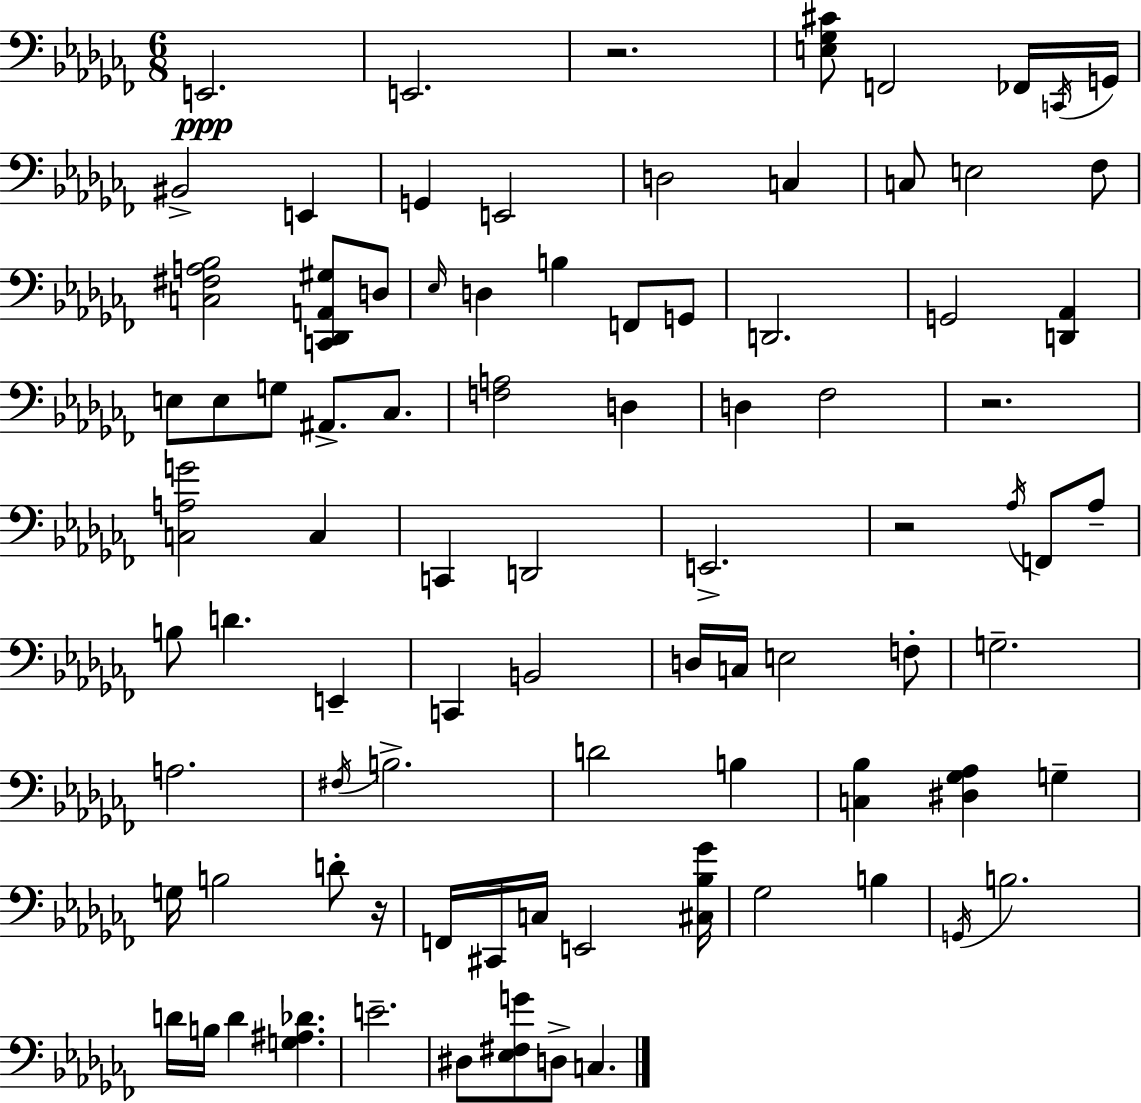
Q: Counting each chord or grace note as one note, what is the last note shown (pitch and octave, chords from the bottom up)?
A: C3